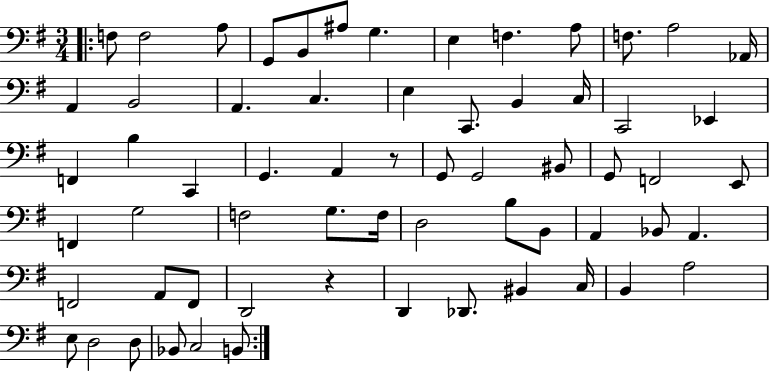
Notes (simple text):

F3/e F3/h A3/e G2/e B2/e A#3/e G3/q. E3/q F3/q. A3/e F3/e. A3/h Ab2/s A2/q B2/h A2/q. C3/q. E3/q C2/e. B2/q C3/s C2/h Eb2/q F2/q B3/q C2/q G2/q. A2/q R/e G2/e G2/h B#2/e G2/e F2/h E2/e F2/q G3/h F3/h G3/e. F3/s D3/h B3/e B2/e A2/q Bb2/e A2/q. F2/h A2/e F2/e D2/h R/q D2/q Db2/e. B#2/q C3/s B2/q A3/h E3/e D3/h D3/e Bb2/e C3/h B2/e